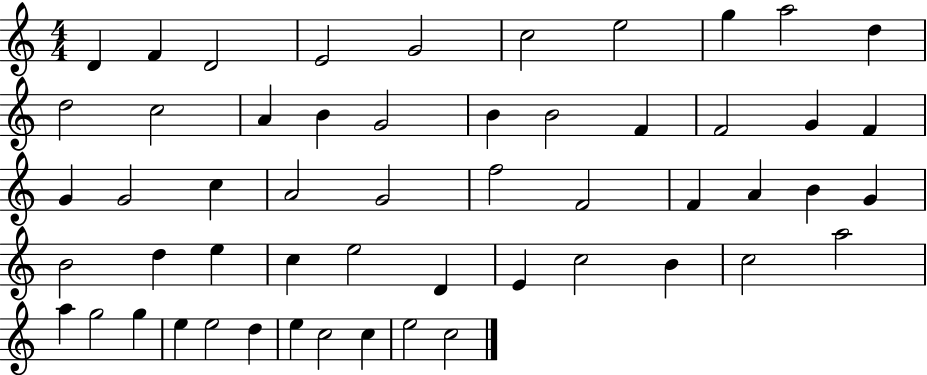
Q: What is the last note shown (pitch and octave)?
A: C5